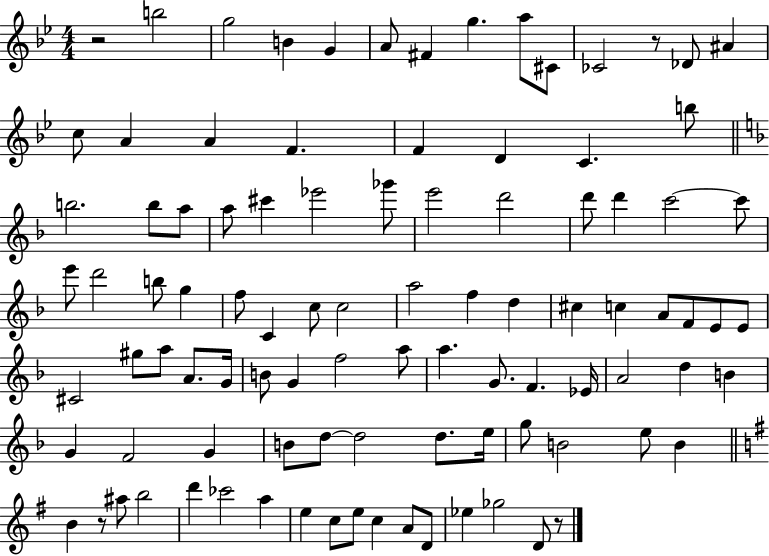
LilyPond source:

{
  \clef treble
  \numericTimeSignature
  \time 4/4
  \key bes \major
  r2 b''2 | g''2 b'4 g'4 | a'8 fis'4 g''4. a''8 cis'8 | ces'2 r8 des'8 ais'4 | \break c''8 a'4 a'4 f'4. | f'4 d'4 c'4. b''8 | \bar "||" \break \key d \minor b''2. b''8 a''8 | a''8 cis'''4 ees'''2 ges'''8 | e'''2 d'''2 | d'''8 d'''4 c'''2~ c'''8 | \break e'''8 d'''2 b''8 g''4 | f''8 c'4 c''8 c''2 | a''2 f''4 d''4 | cis''4 c''4 a'8 f'8 e'8 e'8 | \break cis'2 gis''8 a''8 a'8. g'16 | b'8 g'4 f''2 a''8 | a''4. g'8. f'4. ees'16 | a'2 d''4 b'4 | \break g'4 f'2 g'4 | b'8 d''8~ d''2 d''8. e''16 | g''8 b'2 e''8 b'4 | \bar "||" \break \key e \minor b'4 r8 ais''8 b''2 | d'''4 ces'''2 a''4 | e''4 c''8 e''8 c''4 a'8 d'8 | ees''4 ges''2 d'8 r8 | \break \bar "|."
}